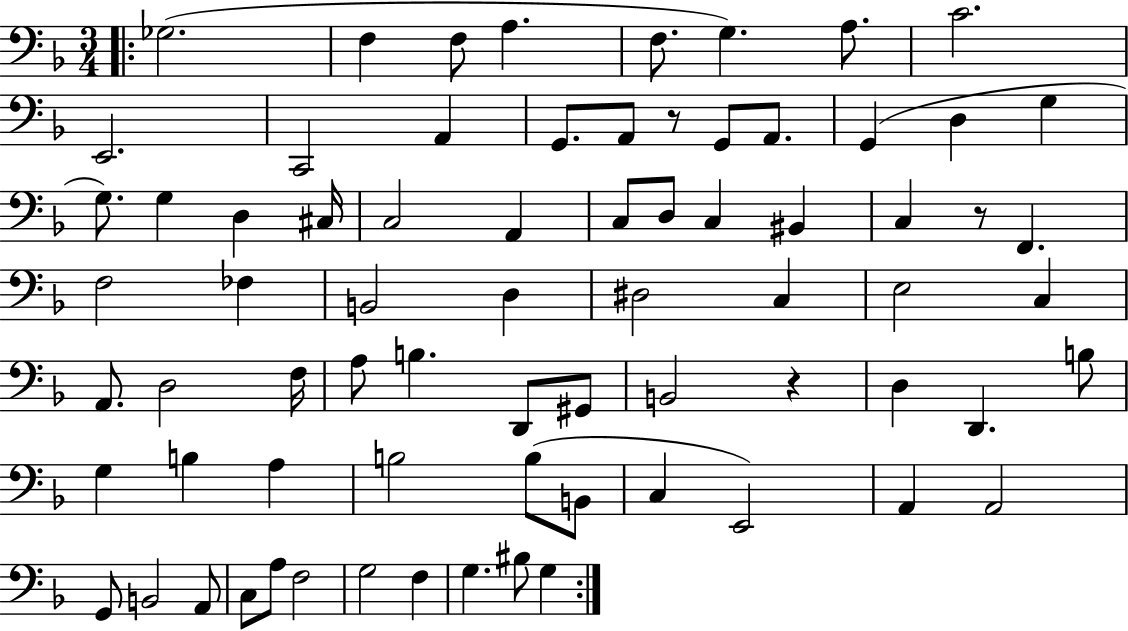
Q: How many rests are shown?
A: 3